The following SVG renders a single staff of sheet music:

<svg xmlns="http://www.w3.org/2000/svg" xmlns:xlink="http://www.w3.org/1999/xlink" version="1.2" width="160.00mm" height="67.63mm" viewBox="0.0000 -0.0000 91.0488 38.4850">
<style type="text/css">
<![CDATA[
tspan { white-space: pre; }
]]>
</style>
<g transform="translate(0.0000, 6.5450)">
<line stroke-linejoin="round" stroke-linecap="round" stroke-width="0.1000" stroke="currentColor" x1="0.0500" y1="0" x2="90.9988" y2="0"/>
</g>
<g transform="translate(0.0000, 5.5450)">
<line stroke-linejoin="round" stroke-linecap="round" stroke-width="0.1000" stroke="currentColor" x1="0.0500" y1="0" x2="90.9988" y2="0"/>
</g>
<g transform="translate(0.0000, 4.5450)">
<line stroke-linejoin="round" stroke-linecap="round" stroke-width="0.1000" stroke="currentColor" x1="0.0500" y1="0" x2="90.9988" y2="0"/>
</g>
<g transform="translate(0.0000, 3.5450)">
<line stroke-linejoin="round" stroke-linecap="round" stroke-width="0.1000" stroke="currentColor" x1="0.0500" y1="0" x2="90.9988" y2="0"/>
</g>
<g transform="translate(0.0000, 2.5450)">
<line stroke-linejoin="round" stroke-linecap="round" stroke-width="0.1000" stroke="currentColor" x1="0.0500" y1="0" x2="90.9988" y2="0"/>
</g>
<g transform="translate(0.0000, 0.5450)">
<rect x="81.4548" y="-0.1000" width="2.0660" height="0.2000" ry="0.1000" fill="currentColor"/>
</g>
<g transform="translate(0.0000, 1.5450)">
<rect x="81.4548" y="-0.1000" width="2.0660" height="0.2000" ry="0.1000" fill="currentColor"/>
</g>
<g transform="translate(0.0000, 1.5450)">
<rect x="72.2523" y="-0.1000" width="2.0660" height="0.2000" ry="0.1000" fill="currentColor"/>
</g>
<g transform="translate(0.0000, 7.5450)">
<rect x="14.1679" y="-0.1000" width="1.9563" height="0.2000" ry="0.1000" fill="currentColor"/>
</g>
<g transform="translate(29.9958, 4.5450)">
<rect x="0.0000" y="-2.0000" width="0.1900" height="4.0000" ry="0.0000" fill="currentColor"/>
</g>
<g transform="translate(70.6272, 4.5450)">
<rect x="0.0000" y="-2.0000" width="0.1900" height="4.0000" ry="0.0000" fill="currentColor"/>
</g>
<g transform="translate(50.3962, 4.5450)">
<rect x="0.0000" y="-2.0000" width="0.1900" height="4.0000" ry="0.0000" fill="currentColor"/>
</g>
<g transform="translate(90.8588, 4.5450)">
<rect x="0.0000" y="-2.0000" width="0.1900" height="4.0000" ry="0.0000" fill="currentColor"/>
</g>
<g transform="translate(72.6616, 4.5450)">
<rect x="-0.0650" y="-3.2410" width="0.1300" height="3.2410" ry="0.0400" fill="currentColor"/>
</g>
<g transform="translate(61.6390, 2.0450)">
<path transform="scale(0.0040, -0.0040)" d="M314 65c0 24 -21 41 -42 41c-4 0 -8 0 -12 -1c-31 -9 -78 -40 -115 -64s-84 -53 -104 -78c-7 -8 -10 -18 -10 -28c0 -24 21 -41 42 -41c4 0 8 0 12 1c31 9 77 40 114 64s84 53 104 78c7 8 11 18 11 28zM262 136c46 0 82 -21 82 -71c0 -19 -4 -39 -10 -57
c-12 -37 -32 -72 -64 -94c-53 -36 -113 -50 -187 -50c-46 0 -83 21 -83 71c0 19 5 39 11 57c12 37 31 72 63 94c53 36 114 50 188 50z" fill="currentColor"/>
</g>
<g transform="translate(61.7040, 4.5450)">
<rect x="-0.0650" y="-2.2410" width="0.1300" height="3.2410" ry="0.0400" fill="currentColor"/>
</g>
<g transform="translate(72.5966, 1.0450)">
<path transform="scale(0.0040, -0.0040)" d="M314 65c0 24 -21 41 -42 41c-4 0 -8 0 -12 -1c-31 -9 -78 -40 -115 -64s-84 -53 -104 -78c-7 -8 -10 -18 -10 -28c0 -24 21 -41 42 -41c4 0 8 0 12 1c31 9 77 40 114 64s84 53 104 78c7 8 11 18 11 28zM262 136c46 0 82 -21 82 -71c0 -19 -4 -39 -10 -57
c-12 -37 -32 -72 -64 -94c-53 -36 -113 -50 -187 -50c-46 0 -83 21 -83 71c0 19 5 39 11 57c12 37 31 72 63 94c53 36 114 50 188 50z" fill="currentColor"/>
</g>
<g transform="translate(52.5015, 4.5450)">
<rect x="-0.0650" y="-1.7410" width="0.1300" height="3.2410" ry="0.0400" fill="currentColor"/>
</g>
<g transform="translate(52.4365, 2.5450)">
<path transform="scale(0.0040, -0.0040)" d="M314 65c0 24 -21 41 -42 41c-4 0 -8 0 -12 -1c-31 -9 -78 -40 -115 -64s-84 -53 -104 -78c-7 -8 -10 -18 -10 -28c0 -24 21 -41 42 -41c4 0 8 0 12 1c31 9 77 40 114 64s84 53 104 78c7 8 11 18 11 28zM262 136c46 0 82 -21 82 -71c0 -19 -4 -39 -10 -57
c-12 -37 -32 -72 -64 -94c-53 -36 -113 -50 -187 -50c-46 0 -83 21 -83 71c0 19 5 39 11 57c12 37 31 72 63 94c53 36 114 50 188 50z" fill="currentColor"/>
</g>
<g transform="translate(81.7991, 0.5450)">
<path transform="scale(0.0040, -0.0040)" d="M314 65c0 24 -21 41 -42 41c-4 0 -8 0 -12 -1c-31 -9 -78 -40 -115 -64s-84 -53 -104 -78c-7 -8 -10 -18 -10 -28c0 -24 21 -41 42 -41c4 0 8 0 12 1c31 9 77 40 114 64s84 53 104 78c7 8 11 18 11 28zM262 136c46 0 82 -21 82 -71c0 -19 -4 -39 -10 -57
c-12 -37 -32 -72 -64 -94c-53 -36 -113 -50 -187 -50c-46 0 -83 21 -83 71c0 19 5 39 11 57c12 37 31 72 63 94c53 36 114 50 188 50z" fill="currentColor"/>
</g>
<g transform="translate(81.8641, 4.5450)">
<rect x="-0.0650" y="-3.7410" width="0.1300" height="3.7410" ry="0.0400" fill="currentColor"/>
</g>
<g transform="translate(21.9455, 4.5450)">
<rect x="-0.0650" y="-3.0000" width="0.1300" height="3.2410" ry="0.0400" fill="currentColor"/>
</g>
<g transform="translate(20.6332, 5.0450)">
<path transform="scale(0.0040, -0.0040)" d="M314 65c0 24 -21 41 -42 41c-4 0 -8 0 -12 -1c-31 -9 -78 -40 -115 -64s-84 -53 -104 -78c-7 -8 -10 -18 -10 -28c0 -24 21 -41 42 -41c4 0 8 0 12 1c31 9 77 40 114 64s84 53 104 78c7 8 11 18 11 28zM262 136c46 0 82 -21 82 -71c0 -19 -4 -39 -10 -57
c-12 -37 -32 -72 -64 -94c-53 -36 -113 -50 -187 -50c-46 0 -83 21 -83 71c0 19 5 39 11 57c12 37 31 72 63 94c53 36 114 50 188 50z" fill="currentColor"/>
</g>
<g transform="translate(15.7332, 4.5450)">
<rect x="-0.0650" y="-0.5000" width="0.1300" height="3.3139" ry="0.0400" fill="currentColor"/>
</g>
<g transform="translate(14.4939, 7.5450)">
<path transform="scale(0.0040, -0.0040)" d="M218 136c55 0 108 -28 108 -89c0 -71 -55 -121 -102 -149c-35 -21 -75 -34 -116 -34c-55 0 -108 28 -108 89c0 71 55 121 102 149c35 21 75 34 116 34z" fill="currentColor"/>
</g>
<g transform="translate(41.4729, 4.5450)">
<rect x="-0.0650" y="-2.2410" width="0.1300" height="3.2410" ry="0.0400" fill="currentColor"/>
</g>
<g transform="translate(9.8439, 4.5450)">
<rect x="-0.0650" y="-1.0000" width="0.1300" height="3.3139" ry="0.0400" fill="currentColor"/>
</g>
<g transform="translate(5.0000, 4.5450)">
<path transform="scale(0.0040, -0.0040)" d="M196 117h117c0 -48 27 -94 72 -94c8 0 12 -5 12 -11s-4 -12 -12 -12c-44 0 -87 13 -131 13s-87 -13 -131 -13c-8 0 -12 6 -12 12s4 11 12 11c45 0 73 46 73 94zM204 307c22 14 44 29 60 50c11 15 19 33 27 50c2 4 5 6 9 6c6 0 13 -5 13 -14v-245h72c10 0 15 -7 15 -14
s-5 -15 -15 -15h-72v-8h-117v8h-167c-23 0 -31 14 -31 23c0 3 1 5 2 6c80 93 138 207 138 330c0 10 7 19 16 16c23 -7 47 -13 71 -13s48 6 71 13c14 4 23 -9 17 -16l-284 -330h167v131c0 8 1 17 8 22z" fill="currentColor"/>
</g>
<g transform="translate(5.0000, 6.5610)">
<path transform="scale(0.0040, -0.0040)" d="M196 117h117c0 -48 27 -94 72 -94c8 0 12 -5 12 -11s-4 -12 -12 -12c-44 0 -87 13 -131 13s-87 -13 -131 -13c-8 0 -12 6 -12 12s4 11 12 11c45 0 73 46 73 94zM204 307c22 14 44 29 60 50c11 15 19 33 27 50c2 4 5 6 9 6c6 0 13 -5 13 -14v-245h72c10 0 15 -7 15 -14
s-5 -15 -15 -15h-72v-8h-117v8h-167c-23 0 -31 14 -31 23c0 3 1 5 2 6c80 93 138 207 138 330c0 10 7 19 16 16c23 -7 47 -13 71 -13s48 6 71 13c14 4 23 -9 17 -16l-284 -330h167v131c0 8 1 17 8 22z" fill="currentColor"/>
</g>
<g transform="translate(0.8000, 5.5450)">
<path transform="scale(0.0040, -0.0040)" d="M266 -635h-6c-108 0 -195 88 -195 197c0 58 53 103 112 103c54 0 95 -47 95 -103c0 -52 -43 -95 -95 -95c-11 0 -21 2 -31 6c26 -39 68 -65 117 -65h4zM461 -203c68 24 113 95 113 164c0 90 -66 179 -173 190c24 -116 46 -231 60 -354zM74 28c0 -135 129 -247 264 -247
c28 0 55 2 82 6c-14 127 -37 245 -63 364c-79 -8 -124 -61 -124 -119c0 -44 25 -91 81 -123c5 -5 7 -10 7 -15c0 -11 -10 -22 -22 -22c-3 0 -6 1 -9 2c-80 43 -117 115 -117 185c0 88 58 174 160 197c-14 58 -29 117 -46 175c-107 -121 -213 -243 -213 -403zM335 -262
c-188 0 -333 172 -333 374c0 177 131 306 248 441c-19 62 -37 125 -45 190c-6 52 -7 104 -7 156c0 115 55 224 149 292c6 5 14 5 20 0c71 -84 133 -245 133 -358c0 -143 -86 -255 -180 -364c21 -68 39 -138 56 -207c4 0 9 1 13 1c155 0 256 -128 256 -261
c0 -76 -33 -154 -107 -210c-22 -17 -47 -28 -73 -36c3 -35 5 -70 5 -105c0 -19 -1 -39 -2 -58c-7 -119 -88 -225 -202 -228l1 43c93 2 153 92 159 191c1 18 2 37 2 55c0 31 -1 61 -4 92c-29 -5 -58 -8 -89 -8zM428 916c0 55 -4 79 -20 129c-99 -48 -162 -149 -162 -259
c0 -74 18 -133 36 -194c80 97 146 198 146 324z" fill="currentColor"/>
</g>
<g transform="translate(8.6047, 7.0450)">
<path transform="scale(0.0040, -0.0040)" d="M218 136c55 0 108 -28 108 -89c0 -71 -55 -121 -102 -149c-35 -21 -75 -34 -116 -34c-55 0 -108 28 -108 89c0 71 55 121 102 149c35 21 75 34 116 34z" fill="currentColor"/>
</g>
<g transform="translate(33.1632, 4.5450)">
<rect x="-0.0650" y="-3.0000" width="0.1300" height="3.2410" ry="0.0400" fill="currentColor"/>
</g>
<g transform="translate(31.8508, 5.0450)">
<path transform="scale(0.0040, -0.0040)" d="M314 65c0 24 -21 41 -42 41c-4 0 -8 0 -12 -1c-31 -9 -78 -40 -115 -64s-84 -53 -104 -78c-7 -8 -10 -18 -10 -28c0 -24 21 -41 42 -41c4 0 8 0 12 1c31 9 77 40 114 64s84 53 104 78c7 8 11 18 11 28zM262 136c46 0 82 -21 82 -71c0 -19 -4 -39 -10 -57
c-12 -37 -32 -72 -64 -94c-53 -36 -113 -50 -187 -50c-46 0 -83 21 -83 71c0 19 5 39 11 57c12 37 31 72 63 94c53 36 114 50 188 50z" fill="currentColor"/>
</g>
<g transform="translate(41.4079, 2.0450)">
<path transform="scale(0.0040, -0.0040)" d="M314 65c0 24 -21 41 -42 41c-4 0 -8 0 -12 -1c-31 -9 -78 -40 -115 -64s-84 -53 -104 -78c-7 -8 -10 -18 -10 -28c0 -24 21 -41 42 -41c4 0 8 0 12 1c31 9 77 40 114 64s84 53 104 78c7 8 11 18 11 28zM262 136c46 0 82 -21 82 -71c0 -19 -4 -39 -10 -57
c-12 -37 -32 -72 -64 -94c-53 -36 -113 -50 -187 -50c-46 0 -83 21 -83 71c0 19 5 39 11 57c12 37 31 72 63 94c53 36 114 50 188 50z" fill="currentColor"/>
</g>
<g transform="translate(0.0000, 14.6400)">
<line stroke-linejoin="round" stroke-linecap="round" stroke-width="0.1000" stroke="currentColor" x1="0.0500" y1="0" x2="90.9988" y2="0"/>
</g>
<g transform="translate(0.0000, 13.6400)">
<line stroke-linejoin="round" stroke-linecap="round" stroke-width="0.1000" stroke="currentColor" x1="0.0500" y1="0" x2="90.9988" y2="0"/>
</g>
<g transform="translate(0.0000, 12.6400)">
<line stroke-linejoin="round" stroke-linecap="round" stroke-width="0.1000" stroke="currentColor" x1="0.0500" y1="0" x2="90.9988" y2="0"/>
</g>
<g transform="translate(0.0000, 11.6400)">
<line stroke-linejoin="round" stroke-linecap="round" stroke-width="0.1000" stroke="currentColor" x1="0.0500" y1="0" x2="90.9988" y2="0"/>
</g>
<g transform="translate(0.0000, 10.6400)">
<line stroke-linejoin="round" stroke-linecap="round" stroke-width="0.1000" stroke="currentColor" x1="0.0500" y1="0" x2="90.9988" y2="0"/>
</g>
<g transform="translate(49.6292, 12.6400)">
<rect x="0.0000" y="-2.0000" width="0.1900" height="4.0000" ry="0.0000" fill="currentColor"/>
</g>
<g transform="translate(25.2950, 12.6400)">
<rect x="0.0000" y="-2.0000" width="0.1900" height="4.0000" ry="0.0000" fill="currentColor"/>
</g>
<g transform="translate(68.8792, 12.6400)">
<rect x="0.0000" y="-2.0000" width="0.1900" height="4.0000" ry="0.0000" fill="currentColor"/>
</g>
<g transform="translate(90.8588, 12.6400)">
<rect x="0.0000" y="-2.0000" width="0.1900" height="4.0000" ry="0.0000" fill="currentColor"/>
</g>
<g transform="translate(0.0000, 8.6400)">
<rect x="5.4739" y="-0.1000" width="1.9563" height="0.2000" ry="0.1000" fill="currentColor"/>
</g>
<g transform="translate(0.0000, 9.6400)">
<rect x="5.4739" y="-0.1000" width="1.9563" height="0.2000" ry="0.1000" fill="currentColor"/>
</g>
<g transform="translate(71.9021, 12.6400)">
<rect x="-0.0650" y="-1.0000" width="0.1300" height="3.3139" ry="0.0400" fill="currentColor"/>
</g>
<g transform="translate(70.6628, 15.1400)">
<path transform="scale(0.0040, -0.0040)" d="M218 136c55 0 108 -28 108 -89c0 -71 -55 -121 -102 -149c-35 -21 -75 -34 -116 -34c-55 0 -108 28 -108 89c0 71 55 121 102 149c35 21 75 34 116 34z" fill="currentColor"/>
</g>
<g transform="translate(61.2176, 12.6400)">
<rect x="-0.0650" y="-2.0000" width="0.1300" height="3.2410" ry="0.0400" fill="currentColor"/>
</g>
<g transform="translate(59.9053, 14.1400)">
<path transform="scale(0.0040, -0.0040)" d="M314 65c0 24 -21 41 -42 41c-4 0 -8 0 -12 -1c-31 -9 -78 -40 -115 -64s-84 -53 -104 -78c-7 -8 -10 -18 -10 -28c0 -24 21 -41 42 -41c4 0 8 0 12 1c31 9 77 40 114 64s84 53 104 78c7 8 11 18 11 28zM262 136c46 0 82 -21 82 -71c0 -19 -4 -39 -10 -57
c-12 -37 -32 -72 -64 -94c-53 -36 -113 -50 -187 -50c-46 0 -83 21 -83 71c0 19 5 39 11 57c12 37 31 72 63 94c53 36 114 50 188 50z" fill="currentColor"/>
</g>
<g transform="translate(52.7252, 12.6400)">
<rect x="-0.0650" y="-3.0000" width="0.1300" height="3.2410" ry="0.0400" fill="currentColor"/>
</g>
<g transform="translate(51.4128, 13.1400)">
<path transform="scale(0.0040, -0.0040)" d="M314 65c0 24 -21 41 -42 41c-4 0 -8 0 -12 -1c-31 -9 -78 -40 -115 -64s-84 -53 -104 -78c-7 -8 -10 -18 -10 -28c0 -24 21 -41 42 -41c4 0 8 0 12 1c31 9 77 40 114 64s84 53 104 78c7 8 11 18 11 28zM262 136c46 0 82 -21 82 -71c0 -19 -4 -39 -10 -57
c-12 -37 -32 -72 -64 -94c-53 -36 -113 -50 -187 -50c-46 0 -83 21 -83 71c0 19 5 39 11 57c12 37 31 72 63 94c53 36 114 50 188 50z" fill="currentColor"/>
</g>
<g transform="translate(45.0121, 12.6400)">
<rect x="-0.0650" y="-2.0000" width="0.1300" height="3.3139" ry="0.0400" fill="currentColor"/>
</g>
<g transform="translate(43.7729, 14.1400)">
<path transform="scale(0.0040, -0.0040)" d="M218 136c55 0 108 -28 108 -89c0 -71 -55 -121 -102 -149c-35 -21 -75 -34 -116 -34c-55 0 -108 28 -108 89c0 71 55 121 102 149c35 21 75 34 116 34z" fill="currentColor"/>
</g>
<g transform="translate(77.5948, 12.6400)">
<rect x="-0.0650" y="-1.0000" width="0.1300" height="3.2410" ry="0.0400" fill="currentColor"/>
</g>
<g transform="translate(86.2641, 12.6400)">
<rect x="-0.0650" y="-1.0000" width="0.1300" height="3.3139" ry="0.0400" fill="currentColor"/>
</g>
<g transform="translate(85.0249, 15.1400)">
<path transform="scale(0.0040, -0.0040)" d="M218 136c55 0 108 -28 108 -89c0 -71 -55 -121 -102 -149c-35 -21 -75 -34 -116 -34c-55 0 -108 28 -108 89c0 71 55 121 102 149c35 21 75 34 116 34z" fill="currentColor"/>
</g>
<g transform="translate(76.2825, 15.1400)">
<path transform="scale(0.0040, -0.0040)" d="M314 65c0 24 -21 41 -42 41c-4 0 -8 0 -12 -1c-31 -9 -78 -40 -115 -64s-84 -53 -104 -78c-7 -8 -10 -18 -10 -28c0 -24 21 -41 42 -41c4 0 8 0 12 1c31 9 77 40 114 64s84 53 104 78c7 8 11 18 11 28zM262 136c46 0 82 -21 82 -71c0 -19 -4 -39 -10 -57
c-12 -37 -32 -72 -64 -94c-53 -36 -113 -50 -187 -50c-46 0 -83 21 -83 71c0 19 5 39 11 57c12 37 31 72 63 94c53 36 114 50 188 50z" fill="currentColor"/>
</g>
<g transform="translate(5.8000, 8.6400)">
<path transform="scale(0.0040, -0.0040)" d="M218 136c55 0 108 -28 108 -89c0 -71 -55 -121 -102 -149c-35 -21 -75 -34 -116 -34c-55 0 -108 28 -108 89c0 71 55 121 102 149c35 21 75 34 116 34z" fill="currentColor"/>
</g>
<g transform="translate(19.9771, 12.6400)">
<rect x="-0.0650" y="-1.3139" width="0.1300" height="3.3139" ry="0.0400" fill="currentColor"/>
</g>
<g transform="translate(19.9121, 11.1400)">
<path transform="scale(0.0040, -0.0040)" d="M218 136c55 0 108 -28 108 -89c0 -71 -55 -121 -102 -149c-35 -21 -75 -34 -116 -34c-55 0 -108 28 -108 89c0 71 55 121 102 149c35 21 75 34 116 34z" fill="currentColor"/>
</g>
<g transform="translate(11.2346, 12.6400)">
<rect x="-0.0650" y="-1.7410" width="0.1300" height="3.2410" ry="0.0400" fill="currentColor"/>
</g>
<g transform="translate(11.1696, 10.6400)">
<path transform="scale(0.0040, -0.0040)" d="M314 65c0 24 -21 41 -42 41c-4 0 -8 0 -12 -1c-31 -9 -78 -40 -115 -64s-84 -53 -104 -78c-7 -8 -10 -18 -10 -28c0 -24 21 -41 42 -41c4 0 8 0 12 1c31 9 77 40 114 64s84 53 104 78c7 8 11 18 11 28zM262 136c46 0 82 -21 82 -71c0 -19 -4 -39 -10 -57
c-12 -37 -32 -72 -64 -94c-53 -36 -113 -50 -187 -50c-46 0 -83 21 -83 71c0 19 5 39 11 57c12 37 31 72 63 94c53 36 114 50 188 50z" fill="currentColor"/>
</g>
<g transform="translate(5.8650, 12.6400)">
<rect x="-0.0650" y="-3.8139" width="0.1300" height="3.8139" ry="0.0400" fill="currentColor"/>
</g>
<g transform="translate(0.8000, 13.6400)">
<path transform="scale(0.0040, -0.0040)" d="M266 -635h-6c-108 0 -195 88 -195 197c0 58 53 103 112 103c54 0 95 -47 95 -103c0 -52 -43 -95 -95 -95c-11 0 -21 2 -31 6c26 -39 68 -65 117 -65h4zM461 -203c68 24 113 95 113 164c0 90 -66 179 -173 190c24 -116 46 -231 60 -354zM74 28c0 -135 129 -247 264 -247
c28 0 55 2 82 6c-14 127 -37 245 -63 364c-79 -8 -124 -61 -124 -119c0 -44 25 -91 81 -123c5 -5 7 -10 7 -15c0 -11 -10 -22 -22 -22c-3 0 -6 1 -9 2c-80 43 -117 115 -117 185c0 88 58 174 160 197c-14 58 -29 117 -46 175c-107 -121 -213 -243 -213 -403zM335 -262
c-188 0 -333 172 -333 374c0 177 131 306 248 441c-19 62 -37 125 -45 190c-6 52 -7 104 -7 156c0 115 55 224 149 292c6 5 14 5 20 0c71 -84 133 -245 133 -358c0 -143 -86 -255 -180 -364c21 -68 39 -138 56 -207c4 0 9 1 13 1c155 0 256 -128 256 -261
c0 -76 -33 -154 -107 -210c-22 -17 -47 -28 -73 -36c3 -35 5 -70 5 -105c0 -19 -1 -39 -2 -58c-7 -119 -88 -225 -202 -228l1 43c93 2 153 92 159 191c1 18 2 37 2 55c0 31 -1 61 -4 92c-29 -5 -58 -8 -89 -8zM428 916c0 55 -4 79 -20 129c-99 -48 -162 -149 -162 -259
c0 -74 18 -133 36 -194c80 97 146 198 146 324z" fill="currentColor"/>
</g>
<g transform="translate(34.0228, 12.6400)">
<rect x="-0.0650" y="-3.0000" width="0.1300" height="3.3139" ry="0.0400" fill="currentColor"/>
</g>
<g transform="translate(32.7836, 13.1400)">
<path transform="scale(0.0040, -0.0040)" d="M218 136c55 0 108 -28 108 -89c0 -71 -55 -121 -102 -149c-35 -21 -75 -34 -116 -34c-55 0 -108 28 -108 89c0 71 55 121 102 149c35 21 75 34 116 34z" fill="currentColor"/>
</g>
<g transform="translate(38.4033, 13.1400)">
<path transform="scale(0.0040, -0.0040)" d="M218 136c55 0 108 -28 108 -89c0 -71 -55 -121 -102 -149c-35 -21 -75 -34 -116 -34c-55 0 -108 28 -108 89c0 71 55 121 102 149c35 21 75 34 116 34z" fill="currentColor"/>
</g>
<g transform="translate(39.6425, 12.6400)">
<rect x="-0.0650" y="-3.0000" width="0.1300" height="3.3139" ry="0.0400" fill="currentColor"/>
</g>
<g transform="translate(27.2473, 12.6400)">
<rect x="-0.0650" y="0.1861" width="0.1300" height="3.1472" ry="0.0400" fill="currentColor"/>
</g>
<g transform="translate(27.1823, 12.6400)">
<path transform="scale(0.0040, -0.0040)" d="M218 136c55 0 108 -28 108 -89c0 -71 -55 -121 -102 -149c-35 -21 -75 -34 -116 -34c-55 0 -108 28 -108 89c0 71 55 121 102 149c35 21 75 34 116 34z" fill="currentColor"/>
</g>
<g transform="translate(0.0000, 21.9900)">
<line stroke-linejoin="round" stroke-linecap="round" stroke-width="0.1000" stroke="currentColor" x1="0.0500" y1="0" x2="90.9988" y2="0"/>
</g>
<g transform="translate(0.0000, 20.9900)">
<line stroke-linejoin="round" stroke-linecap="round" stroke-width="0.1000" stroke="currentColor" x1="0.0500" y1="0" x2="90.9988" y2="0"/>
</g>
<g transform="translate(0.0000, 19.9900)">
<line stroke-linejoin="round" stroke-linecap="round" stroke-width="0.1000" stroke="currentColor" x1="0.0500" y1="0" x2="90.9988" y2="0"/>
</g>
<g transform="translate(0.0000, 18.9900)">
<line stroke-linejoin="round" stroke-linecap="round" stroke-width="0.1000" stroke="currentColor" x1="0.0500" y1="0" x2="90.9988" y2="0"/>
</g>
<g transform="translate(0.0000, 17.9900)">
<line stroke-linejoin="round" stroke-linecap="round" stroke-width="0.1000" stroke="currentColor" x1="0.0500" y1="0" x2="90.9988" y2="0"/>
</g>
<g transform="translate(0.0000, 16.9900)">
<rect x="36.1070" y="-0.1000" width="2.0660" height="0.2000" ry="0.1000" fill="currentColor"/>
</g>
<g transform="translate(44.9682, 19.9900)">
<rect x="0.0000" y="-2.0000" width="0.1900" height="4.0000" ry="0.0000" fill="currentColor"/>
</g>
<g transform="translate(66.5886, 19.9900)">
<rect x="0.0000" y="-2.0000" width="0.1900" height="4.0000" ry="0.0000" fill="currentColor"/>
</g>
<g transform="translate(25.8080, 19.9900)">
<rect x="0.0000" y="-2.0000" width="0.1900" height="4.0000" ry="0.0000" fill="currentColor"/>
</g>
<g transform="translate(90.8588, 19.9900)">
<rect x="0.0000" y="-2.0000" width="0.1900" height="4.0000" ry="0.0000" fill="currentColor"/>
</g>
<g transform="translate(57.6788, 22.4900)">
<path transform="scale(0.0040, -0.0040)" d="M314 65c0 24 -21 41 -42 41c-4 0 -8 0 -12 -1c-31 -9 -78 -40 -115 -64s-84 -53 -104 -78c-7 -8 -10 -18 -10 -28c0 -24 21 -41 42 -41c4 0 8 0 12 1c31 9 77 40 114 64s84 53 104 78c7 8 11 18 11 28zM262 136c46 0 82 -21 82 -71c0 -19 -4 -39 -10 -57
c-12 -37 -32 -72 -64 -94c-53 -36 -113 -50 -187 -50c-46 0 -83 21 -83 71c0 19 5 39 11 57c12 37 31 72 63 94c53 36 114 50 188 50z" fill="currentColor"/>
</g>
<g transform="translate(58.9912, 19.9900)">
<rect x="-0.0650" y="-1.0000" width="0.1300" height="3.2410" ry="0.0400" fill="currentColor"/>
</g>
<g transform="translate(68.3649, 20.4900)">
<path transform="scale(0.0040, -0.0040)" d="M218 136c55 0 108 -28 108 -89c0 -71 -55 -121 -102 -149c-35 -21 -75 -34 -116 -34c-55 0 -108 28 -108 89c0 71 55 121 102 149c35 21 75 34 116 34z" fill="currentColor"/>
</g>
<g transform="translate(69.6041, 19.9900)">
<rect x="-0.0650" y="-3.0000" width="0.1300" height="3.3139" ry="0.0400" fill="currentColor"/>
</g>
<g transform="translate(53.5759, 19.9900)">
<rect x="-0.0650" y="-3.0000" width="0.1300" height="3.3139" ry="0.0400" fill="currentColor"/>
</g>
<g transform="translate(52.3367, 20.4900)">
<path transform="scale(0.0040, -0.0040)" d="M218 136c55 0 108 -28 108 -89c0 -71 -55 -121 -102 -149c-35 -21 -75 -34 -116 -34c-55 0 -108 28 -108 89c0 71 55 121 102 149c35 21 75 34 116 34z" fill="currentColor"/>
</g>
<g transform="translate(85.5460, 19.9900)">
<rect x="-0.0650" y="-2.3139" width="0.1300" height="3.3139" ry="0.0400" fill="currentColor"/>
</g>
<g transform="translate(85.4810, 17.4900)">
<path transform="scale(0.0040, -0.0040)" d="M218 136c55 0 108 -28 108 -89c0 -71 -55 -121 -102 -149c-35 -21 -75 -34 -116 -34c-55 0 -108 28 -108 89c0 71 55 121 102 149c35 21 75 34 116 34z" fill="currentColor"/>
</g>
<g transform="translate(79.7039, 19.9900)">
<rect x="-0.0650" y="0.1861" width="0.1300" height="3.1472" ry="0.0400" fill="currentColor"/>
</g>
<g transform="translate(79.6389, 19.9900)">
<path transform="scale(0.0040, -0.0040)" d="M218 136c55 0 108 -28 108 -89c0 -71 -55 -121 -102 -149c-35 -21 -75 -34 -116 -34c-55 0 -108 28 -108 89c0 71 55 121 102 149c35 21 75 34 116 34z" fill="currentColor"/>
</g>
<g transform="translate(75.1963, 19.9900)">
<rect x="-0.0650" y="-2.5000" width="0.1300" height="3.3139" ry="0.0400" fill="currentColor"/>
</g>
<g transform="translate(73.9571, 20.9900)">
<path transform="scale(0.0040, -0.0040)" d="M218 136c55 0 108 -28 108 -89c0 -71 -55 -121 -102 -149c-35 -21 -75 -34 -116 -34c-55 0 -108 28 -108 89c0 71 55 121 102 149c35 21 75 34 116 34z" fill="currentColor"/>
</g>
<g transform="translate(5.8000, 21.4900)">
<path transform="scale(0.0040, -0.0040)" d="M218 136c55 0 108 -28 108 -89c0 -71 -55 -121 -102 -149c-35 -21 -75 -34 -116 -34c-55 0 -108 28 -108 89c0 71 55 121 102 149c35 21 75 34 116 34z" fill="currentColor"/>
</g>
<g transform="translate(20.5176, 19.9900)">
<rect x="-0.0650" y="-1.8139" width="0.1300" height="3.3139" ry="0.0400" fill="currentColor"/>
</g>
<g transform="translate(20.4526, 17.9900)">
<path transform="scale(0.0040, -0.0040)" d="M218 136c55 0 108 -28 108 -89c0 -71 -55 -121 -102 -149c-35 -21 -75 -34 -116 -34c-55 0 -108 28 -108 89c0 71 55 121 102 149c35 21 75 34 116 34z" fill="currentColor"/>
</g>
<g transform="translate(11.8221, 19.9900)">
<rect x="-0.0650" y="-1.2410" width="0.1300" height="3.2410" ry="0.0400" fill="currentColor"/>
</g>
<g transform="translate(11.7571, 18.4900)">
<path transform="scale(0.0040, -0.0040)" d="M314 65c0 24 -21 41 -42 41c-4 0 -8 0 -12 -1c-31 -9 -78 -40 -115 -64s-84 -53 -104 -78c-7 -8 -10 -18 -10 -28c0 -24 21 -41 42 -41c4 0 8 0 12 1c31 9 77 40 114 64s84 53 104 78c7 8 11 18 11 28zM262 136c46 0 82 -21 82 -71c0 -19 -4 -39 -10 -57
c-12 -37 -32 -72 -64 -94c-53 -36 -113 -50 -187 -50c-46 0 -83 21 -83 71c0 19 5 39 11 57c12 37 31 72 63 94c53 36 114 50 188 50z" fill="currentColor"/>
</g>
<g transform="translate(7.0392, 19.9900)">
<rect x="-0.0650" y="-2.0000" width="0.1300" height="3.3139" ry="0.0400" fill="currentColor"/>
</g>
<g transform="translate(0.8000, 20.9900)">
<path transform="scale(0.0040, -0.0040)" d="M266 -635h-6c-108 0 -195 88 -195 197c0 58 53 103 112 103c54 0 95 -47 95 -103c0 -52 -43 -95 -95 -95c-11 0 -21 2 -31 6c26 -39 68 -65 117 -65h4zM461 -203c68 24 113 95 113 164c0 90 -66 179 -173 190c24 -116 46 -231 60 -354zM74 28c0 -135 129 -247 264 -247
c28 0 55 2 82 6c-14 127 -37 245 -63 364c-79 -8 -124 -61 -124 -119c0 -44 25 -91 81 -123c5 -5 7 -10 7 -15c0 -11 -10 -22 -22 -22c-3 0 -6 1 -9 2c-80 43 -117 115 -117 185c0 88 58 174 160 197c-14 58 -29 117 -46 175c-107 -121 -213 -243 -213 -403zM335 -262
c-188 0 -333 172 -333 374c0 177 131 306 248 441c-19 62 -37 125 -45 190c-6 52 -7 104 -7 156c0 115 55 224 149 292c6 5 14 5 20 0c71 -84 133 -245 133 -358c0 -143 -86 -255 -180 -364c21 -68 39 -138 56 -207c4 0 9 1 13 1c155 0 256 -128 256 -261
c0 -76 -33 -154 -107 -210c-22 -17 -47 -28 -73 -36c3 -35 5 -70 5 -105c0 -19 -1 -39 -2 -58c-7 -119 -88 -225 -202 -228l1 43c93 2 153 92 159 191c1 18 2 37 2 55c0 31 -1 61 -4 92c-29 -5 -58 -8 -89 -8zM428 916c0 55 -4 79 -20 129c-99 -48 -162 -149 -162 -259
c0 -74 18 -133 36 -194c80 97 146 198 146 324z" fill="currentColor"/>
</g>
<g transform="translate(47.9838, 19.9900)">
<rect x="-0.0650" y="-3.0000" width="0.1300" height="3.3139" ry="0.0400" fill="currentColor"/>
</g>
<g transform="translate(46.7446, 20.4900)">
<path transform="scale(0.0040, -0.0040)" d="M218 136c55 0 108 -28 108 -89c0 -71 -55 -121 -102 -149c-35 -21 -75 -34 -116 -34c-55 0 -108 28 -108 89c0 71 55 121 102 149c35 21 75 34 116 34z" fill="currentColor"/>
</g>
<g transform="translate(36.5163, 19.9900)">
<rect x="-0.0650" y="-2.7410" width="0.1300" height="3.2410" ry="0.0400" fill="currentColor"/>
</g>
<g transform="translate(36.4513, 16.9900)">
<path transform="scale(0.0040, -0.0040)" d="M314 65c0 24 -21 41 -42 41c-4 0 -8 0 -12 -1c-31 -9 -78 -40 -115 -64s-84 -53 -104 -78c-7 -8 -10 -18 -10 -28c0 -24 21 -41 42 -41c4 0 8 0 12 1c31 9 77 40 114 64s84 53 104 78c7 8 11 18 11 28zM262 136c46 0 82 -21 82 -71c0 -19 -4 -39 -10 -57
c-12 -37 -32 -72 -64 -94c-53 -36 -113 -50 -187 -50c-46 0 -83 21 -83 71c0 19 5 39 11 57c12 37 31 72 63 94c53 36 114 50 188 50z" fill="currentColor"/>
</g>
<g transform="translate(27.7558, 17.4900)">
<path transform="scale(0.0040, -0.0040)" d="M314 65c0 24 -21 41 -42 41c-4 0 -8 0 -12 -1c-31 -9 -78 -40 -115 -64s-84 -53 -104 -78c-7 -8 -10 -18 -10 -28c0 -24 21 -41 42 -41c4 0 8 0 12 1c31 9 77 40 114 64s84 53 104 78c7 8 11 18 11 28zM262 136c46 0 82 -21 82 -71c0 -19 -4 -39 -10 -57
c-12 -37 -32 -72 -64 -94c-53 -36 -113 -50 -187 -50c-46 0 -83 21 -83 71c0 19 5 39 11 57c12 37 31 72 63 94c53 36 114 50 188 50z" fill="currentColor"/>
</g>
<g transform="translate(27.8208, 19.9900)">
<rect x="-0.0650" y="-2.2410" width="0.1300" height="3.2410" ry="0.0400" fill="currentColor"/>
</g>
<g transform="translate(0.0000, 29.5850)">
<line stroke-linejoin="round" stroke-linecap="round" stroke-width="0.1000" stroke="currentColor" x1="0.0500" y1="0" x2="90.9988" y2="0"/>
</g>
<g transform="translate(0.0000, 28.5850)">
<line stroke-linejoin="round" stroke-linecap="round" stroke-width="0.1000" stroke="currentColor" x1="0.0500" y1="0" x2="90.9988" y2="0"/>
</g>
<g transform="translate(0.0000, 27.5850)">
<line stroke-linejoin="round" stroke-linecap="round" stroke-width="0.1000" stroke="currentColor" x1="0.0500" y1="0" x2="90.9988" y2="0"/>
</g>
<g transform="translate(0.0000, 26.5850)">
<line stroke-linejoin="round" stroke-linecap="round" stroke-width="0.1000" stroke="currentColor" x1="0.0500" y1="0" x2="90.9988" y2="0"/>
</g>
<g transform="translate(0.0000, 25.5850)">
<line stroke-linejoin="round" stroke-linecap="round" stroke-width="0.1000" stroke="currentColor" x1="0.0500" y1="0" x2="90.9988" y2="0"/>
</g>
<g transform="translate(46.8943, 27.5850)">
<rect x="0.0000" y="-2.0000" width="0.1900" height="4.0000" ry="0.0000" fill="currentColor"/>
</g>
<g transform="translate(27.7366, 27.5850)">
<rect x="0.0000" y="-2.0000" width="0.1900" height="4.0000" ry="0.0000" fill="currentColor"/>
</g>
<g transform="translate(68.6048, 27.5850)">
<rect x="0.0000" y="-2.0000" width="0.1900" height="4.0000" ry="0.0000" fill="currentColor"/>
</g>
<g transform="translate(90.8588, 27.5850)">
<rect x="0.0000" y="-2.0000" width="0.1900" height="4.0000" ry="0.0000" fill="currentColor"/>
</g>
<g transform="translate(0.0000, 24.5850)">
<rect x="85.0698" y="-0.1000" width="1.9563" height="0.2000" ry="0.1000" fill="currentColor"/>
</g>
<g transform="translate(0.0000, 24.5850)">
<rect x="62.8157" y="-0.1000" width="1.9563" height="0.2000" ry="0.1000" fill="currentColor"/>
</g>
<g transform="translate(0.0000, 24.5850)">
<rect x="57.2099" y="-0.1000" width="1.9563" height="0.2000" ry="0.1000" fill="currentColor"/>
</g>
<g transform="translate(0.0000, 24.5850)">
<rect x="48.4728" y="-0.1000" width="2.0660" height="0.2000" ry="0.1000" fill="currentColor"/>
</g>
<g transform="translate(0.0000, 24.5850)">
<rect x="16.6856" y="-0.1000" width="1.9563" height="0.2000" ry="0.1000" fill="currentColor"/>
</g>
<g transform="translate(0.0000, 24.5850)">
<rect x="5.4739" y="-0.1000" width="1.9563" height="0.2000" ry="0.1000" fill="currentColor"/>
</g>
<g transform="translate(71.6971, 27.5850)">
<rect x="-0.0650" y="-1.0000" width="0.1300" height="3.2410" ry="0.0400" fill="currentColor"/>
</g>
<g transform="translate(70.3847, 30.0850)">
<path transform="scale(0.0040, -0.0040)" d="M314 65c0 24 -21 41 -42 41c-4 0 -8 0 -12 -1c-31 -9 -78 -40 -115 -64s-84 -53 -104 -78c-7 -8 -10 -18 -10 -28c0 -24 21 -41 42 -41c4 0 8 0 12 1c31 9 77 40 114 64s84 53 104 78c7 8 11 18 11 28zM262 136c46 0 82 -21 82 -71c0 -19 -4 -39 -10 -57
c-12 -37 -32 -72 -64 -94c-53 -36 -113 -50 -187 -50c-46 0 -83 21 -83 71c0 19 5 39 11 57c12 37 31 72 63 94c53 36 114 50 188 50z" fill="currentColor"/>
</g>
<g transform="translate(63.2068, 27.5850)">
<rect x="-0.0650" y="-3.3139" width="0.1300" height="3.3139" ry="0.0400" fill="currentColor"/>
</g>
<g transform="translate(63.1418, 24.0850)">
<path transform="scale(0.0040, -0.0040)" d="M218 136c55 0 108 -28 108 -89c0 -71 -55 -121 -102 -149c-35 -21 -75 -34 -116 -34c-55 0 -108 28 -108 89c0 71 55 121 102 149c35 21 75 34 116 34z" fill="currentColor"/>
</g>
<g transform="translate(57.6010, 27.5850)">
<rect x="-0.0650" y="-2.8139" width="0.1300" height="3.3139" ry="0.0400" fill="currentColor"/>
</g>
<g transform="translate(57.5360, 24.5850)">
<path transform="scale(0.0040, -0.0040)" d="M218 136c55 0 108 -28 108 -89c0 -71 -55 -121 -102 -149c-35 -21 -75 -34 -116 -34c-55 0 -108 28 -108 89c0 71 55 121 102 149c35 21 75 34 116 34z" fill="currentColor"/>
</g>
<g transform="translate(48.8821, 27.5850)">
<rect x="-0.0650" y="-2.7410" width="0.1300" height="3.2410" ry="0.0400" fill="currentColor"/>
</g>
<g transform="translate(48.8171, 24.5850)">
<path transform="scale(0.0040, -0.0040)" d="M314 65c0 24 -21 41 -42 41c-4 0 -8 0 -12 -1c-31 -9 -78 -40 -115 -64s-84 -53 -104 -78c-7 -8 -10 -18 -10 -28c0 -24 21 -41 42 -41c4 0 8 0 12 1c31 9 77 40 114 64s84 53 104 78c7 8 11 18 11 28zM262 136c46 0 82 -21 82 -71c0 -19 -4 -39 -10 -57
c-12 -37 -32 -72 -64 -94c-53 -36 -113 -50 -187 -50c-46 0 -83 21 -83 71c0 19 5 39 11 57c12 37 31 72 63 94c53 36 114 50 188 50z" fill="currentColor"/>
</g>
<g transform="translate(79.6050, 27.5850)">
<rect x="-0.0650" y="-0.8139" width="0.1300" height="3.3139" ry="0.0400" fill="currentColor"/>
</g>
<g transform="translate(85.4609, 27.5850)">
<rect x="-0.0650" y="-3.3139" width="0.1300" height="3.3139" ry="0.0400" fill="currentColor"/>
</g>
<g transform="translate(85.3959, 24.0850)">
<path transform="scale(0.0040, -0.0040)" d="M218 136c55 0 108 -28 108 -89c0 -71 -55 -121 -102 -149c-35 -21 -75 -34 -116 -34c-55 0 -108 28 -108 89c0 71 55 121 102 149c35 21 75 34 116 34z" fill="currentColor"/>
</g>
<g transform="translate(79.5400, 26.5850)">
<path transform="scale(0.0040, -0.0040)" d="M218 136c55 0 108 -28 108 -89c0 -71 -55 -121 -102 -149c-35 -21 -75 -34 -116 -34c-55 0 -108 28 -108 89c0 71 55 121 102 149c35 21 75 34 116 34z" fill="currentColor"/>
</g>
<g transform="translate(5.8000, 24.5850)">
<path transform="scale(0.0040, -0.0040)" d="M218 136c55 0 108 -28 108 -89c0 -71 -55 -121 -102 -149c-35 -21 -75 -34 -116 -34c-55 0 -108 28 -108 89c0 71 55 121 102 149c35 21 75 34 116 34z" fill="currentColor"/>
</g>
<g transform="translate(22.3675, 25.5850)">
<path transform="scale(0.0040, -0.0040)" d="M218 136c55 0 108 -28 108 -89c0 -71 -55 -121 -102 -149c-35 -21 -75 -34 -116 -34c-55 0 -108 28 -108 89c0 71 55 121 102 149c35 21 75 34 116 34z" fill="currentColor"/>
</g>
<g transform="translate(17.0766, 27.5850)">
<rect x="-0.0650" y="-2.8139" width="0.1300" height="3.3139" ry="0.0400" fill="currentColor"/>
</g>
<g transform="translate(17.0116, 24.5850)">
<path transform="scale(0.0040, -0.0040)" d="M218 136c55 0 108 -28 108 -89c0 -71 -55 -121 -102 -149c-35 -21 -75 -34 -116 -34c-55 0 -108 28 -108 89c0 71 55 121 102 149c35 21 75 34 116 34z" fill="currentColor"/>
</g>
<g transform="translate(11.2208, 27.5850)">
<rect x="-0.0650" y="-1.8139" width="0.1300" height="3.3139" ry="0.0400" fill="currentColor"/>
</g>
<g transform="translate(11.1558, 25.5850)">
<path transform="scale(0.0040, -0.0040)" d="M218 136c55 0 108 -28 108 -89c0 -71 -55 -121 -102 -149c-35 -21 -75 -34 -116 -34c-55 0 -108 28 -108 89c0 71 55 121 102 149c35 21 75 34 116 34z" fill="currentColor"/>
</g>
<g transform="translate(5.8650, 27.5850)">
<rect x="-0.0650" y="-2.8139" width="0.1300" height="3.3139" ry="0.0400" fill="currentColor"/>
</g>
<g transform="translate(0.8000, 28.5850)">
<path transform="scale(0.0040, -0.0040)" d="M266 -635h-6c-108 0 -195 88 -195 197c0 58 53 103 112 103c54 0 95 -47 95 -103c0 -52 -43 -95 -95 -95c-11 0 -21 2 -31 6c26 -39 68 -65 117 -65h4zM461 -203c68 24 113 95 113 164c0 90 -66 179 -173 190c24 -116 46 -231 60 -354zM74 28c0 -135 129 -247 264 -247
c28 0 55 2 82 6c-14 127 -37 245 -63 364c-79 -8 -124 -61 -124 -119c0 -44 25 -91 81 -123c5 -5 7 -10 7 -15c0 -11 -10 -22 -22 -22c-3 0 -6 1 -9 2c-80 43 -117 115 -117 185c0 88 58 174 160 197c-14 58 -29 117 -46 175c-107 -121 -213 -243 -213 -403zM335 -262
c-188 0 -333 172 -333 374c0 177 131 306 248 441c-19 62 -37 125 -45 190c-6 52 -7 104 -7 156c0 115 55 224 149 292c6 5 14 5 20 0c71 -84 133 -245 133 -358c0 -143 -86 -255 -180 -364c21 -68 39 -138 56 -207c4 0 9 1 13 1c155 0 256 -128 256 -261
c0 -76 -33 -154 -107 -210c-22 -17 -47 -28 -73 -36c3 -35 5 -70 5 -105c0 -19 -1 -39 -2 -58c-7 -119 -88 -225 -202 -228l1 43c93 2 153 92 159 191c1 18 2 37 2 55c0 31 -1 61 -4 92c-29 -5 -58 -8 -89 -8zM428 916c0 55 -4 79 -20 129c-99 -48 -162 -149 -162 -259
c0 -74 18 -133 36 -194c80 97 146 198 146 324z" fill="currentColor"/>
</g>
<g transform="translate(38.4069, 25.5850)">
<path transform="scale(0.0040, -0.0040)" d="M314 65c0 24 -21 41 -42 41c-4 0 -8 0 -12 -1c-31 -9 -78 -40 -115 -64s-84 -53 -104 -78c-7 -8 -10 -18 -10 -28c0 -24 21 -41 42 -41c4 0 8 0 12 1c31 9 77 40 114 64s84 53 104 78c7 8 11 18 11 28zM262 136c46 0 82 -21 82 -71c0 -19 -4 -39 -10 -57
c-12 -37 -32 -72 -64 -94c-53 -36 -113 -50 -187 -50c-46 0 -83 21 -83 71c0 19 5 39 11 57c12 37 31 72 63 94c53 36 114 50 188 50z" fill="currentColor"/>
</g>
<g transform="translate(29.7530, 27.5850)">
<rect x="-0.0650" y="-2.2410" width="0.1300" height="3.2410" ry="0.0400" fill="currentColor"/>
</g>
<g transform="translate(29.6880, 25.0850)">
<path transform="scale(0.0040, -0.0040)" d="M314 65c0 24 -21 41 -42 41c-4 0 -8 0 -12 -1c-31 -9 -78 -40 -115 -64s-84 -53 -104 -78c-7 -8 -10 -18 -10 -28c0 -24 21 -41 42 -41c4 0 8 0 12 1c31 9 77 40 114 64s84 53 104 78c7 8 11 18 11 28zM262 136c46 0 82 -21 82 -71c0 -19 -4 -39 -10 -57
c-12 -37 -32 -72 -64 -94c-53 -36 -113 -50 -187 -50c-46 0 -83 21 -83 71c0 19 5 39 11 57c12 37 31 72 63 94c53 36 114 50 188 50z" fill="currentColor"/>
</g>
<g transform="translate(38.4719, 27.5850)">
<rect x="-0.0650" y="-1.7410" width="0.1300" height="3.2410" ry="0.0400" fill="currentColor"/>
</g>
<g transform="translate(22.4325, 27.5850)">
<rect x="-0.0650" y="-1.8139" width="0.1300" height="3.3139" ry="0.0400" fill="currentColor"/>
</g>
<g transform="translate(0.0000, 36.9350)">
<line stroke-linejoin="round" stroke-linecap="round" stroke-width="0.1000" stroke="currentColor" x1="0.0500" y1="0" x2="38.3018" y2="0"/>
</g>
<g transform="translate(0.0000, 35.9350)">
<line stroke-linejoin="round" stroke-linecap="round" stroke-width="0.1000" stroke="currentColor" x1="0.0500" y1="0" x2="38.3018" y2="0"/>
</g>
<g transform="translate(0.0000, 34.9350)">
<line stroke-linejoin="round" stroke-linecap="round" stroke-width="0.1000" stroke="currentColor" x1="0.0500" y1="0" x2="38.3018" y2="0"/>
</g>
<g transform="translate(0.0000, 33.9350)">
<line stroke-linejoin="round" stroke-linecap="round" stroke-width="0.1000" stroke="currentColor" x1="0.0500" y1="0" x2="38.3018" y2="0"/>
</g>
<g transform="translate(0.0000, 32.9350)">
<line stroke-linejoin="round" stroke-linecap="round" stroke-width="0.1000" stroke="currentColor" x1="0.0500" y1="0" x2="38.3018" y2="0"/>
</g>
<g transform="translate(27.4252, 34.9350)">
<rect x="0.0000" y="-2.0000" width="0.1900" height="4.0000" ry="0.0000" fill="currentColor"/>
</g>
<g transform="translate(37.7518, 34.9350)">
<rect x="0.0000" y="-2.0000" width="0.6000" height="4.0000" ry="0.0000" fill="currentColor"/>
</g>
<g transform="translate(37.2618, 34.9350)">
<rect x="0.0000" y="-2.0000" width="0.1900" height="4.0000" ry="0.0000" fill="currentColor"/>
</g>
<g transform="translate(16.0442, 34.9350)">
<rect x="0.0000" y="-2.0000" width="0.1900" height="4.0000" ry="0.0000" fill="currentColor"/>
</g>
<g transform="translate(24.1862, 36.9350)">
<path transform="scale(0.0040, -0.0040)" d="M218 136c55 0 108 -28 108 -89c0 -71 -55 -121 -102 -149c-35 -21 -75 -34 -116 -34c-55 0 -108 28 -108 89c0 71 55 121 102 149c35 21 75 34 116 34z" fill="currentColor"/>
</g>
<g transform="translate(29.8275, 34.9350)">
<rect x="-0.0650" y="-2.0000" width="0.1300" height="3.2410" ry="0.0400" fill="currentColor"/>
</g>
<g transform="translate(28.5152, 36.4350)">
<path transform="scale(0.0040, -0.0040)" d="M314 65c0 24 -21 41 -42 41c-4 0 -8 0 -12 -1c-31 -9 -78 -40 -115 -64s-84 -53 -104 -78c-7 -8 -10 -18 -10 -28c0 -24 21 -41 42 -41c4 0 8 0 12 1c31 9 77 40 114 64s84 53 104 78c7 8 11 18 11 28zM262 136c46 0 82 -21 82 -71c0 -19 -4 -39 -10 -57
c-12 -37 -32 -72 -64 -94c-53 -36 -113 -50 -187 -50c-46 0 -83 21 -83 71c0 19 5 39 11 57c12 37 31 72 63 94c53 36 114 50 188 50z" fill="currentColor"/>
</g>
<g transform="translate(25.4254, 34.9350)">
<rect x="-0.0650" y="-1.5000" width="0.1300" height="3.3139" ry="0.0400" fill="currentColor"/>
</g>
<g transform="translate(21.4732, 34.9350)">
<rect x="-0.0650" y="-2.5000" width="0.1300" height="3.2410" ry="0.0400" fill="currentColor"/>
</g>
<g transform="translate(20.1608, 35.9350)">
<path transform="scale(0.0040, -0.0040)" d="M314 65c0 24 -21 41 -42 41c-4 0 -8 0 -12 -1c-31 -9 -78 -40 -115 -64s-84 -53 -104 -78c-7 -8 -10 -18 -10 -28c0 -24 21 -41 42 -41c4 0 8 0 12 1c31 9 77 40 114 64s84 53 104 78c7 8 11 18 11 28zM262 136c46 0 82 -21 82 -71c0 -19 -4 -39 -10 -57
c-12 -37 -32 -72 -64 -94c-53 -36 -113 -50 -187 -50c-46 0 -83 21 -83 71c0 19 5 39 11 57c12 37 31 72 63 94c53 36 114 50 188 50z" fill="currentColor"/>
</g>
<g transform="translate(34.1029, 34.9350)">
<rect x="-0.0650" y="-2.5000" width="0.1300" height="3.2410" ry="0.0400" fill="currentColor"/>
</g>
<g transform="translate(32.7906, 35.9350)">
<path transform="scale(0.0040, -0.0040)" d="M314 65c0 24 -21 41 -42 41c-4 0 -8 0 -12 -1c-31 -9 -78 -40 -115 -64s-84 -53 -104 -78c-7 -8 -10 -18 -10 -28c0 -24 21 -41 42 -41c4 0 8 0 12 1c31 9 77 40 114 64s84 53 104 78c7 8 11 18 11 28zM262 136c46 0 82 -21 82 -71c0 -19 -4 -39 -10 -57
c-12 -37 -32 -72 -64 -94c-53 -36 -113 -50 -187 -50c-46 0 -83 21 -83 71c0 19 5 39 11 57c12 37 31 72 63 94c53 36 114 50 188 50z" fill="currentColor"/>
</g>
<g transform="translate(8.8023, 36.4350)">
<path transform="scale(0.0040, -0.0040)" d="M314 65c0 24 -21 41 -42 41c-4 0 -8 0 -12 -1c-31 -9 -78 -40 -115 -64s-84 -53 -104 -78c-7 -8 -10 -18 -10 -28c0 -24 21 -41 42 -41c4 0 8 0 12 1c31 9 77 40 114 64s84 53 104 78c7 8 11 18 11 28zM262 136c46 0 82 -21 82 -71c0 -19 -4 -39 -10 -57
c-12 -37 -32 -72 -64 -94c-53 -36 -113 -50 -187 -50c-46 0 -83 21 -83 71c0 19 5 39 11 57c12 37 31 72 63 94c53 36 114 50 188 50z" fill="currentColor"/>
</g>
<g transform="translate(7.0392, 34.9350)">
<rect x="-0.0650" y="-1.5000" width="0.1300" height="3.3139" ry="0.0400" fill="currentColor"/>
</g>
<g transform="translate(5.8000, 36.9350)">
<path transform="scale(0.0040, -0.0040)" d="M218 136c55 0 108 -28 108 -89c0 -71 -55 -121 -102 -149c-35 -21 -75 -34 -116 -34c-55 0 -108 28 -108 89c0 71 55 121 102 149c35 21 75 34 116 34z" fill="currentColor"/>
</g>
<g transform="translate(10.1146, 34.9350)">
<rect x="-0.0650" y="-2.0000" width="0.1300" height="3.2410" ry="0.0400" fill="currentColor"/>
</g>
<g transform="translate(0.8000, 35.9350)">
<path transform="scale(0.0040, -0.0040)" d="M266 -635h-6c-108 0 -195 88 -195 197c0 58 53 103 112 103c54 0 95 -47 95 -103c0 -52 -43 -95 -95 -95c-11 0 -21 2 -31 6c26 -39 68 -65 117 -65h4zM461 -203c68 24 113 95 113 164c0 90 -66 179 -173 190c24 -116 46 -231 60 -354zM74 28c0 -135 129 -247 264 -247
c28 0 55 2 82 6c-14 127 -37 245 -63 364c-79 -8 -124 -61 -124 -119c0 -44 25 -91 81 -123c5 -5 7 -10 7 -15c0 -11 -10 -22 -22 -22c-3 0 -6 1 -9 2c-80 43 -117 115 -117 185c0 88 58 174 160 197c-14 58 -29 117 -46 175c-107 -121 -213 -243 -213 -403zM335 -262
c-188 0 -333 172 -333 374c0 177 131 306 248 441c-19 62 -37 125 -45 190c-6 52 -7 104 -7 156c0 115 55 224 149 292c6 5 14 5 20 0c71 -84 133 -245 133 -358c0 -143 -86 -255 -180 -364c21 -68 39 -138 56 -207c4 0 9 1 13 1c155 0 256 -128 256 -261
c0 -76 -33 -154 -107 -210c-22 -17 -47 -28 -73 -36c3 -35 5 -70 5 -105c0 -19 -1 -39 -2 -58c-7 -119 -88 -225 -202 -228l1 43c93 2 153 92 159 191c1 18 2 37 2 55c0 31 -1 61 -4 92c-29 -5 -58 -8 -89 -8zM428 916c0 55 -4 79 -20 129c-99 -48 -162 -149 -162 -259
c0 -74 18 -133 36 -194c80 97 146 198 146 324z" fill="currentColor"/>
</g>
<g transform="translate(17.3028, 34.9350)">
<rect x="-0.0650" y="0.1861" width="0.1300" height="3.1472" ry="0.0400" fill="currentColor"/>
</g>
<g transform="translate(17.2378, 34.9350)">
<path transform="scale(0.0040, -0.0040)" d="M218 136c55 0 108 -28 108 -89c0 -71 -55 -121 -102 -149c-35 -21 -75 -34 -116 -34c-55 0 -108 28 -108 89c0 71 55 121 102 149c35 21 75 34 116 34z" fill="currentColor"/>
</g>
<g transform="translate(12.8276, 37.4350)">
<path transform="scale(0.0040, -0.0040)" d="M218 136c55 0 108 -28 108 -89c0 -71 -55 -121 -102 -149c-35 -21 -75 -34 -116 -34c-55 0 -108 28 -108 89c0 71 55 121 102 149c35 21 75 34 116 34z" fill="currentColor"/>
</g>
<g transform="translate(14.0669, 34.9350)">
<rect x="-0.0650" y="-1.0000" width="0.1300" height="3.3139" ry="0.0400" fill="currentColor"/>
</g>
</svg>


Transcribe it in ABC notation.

X:1
T:
M:4/4
L:1/8
K:C
D2 C2 A4 | A4 g4 | f4 g4 | b4 c'4 |
c'2 f4 e2 | B2 A2 A2 F2 | A4 F4 | D2 D4 D2 |
F2 e4 f2 | g4 a4 | A2 A2 D4 | A2 G2 B2 g2 |
a2 f2 a2 f2 | g4 f4 | a4 a2 b2 | D4 d2 b2 |
E2 F4 D2 | B2 G4 E2 | F4 G4 |]